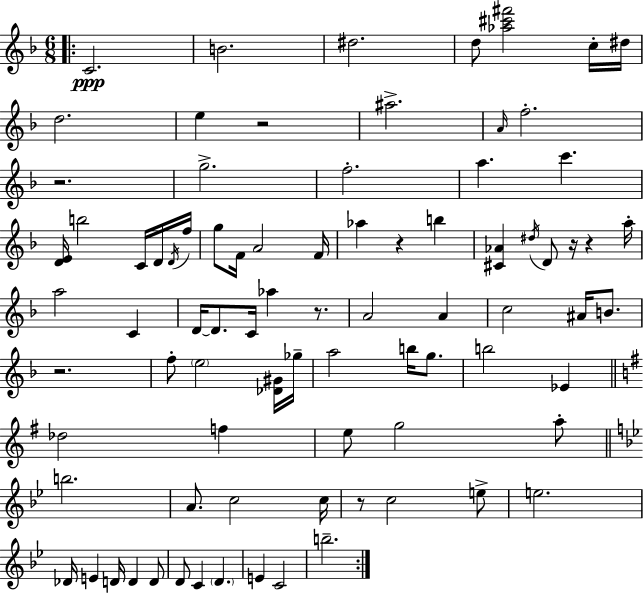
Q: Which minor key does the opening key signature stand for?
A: D minor